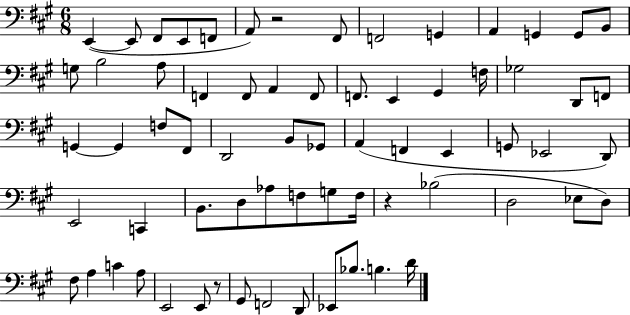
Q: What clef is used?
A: bass